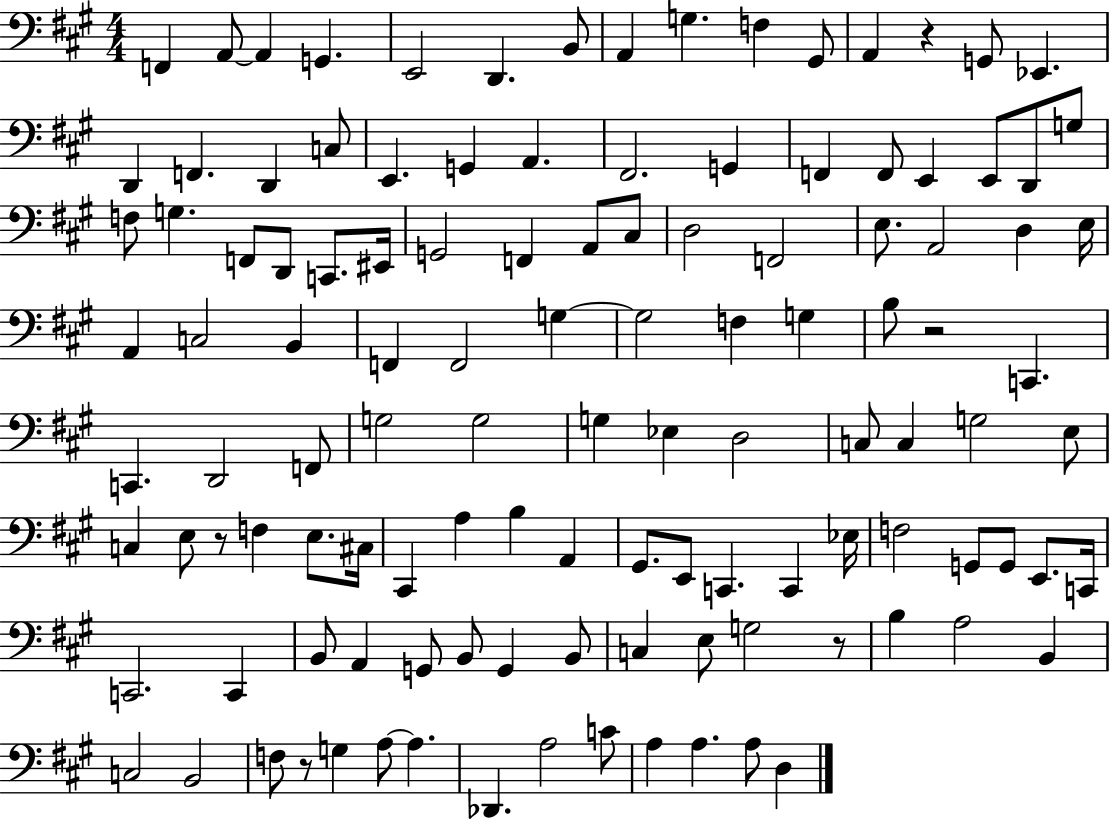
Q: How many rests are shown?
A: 5